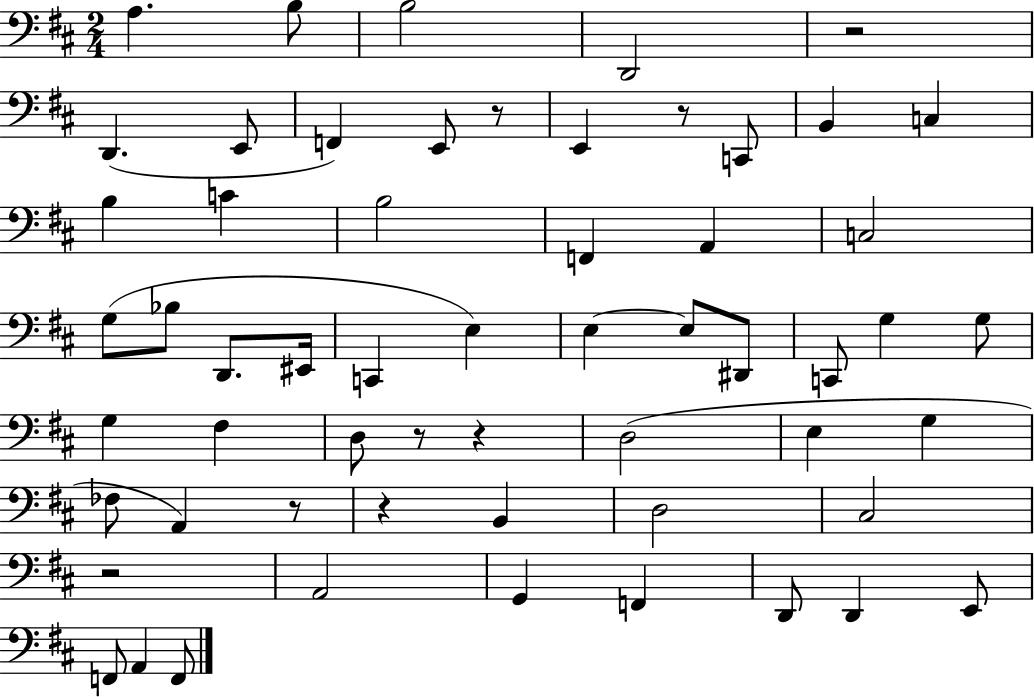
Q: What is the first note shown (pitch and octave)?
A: A3